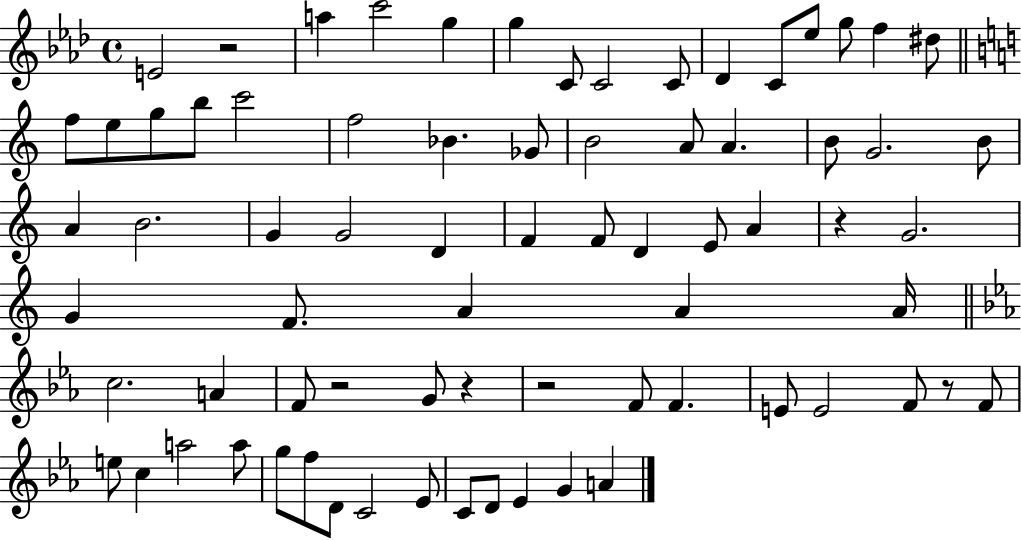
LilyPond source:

{
  \clef treble
  \time 4/4
  \defaultTimeSignature
  \key aes \major
  e'2 r2 | a''4 c'''2 g''4 | g''4 c'8 c'2 c'8 | des'4 c'8 ees''8 g''8 f''4 dis''8 | \break \bar "||" \break \key c \major f''8 e''8 g''8 b''8 c'''2 | f''2 bes'4. ges'8 | b'2 a'8 a'4. | b'8 g'2. b'8 | \break a'4 b'2. | g'4 g'2 d'4 | f'4 f'8 d'4 e'8 a'4 | r4 g'2. | \break g'4 f'8. a'4 a'4 a'16 | \bar "||" \break \key c \minor c''2. a'4 | f'8 r2 g'8 r4 | r2 f'8 f'4. | e'8 e'2 f'8 r8 f'8 | \break e''8 c''4 a''2 a''8 | g''8 f''8 d'8 c'2 ees'8 | c'8 d'8 ees'4 g'4 a'4 | \bar "|."
}